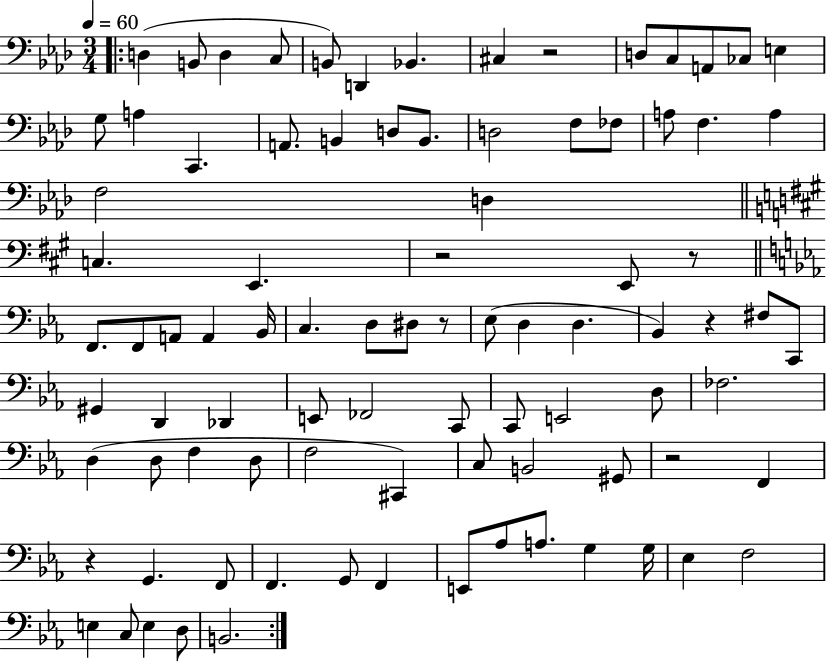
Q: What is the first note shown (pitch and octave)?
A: D3